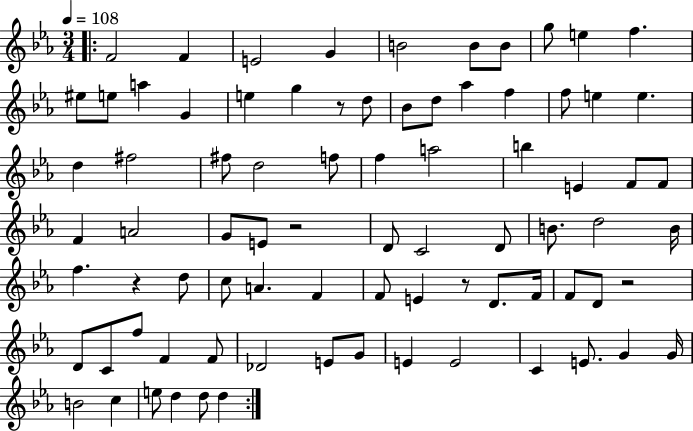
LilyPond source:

{
  \clef treble
  \numericTimeSignature
  \time 3/4
  \key ees \major
  \tempo 4 = 108
  \repeat volta 2 { \bar ".|:" f'2 f'4 | e'2 g'4 | b'2 b'8 b'8 | g''8 e''4 f''4. | \break eis''8 e''8 a''4 g'4 | e''4 g''4 r8 d''8 | bes'8 d''8 aes''4 f''4 | f''8 e''4 e''4. | \break d''4 fis''2 | fis''8 d''2 f''8 | f''4 a''2 | b''4 e'4 f'8 f'8 | \break f'4 a'2 | g'8 e'8 r2 | d'8 c'2 d'8 | b'8. d''2 b'16 | \break f''4. r4 d''8 | c''8 a'4. f'4 | f'8 e'4 r8 d'8. f'16 | f'8 d'8 r2 | \break d'8 c'8 f''8 f'4 f'8 | des'2 e'8 g'8 | e'4 e'2 | c'4 e'8. g'4 g'16 | \break b'2 c''4 | e''8 d''4 d''8 d''4 | }
}